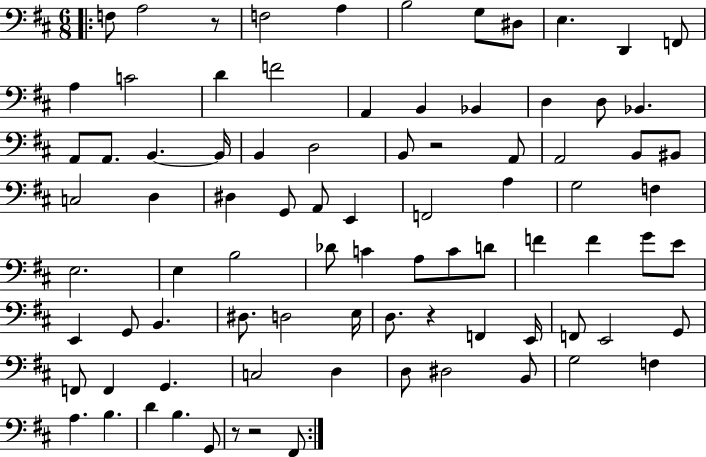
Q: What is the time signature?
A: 6/8